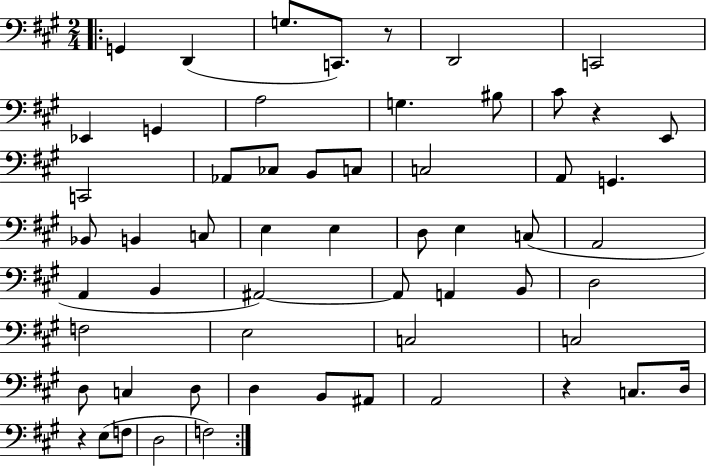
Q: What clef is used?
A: bass